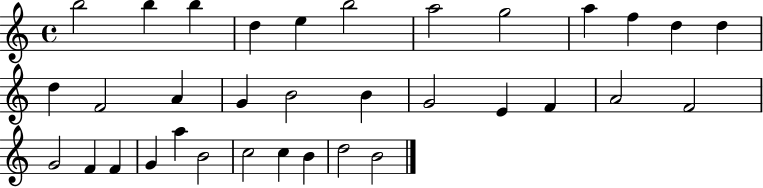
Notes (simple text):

B5/h B5/q B5/q D5/q E5/q B5/h A5/h G5/h A5/q F5/q D5/q D5/q D5/q F4/h A4/q G4/q B4/h B4/q G4/h E4/q F4/q A4/h F4/h G4/h F4/q F4/q G4/q A5/q B4/h C5/h C5/q B4/q D5/h B4/h